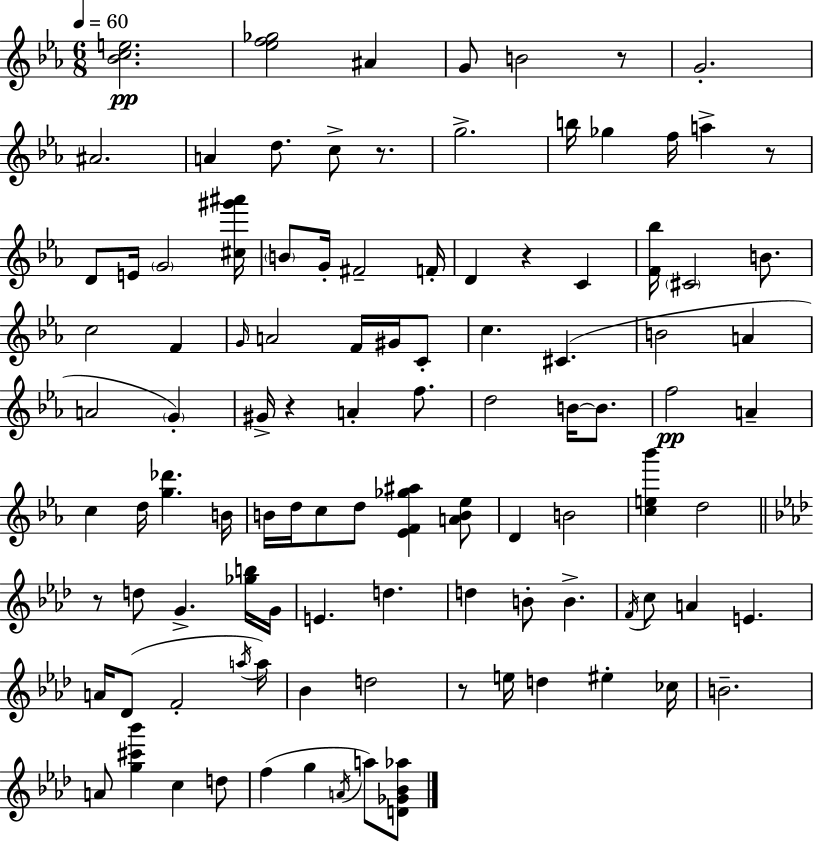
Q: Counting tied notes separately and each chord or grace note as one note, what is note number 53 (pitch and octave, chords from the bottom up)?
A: B4